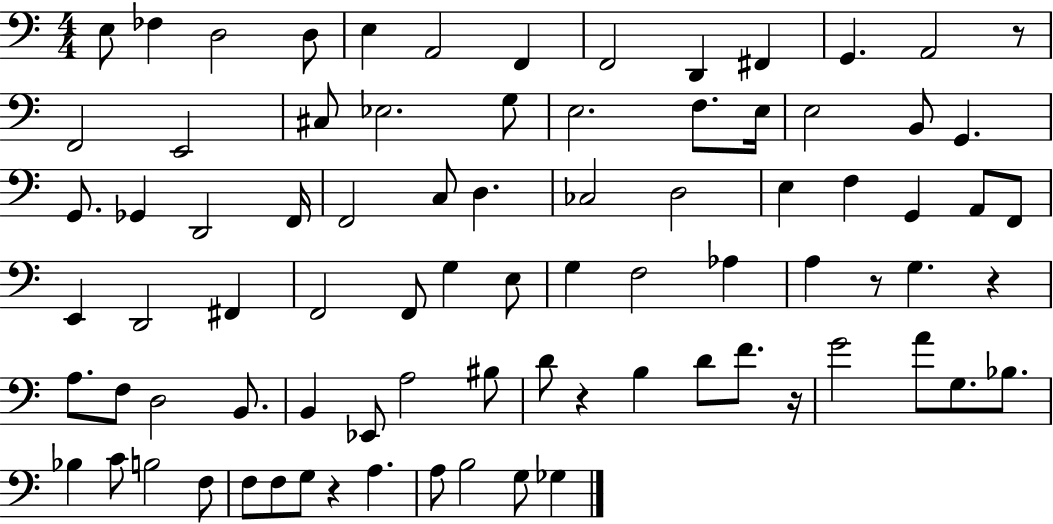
{
  \clef bass
  \numericTimeSignature
  \time 4/4
  \key c \major
  e8 fes4 d2 d8 | e4 a,2 f,4 | f,2 d,4 fis,4 | g,4. a,2 r8 | \break f,2 e,2 | cis8 ees2. g8 | e2. f8. e16 | e2 b,8 g,4. | \break g,8. ges,4 d,2 f,16 | f,2 c8 d4. | ces2 d2 | e4 f4 g,4 a,8 f,8 | \break e,4 d,2 fis,4 | f,2 f,8 g4 e8 | g4 f2 aes4 | a4 r8 g4. r4 | \break a8. f8 d2 b,8. | b,4 ees,8 a2 bis8 | d'8 r4 b4 d'8 f'8. r16 | g'2 a'8 g8. bes8. | \break bes4 c'8 b2 f8 | f8 f8 g8 r4 a4. | a8 b2 g8 ges4 | \bar "|."
}